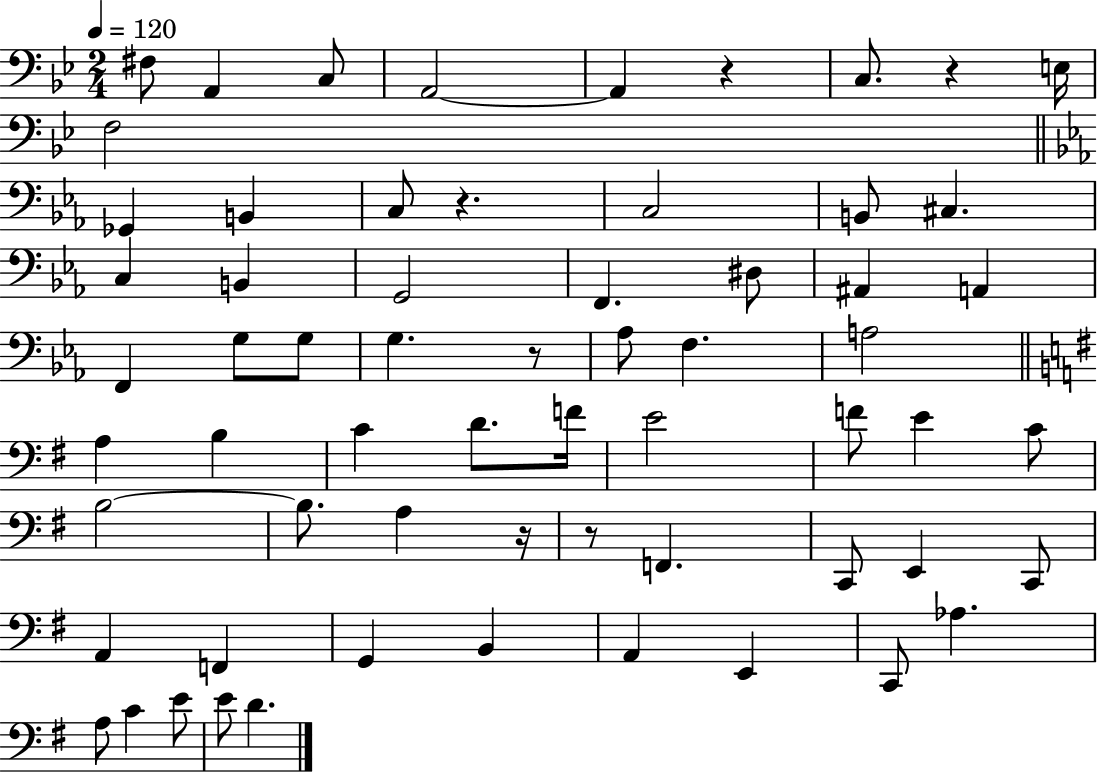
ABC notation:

X:1
T:
M:2/4
L:1/8
Q:1/4=120
K:Bb clef=bass
^F, A,,2 C, | A,,4- | A,,2 z2 | C,3/2 z2 =E,/2 |
F,4 ||
K:Eb clef=bass
_G,,2 =B,,2 | C, z3 | C,4 | =B,, ^C,3 |
C,2 =B,,2 | G,,4 | F,,3 ^D, | ^A,,2 =A,,2 |
F,,2 G, G, | G,3 z | A, F,3 | =A,4 ||
K:Em clef=bass
A,2 B,2 | C2 D3/2 =F/2 | E4 | =F E2 C |
B,4- | B,3/2 A,2 z/2 | z =F,,3 | C,, E,,2 C,, |
A,,2 =F,,2 | G,,2 B,,2 | A,,2 E,,2 | C,, _A,3 |
A, C2 E | E D3 |]